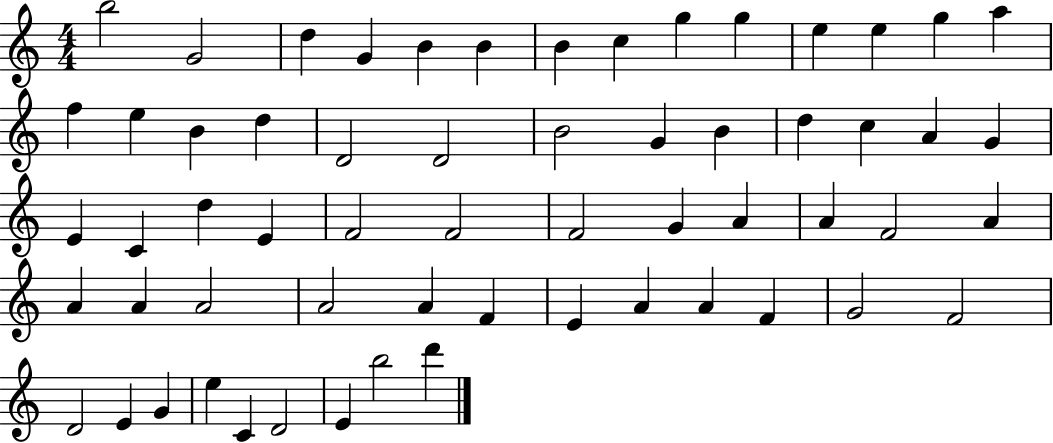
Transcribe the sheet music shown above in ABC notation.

X:1
T:
M:4/4
L:1/8
K:C
b4 G4 | d2 G2 B2 B2 | B2 c2 g2 g2 | e2 e2 g2 a2 |
f2 e2 B2 d2 | D4 D4 | B4 G2 B2 | d2 c2 A2 G2 |
E2 C2 d2 E2 | F4 F4 | F4 G2 A2 | A2 F4 A2 |
A2 A2 A4 | A4 A2 F2 | E2 A2 A2 F2 | G4 F4 |
D4 E2 G2 | e2 C2 D4 | E2 b4 d'2 |]